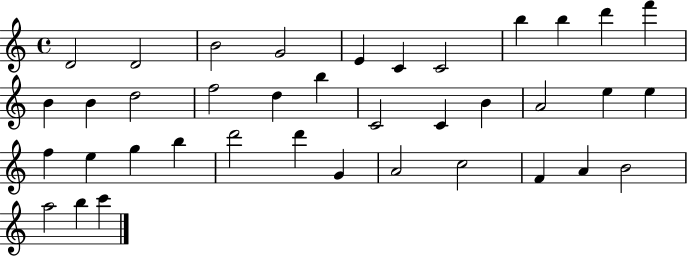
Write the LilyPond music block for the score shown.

{
  \clef treble
  \time 4/4
  \defaultTimeSignature
  \key c \major
  d'2 d'2 | b'2 g'2 | e'4 c'4 c'2 | b''4 b''4 d'''4 f'''4 | \break b'4 b'4 d''2 | f''2 d''4 b''4 | c'2 c'4 b'4 | a'2 e''4 e''4 | \break f''4 e''4 g''4 b''4 | d'''2 d'''4 g'4 | a'2 c''2 | f'4 a'4 b'2 | \break a''2 b''4 c'''4 | \bar "|."
}